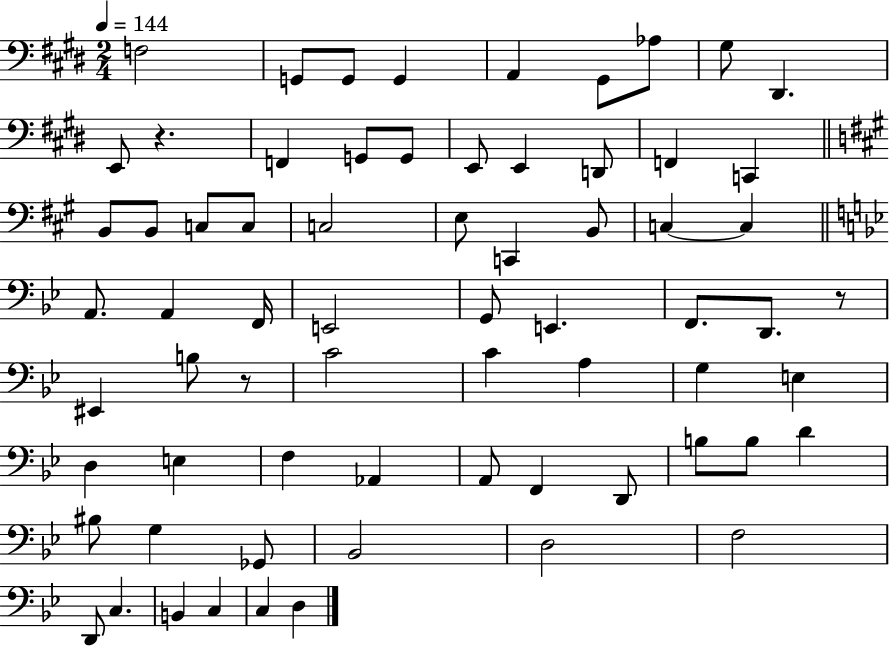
X:1
T:
M:2/4
L:1/8
Q:1/4=144
K:E clef=bass
=F,4 | =G,, =G,, =G,,2 | A,,2 G,, _A, | G, D,,3 |
E,, z3 | =F,,2 =G,, =G,, | E,, E,,2 =D,, | =F,,2 =C,,2 ||
K:A clef=bass
B,, B,, =C, =C, | =C,4 | E, =C,,2 B,, | =C,2- =C,2 ||
K:Gm clef=bass
A,,3/2 A,,2 F,,/2 | =E,,4 | G,, =E,,3 | F,,3/2 D,,3/2 z |
^E,,2 =B, z | C4 | C2 A,2 | G,2 =E,2 |
D,2 =E,2 | F,2 _A,,2 | A,, F,,2 D,, | =B, =B, D2 |
^B, G,2 _G,, | B,,4 | D,4 | F,4 |
D,, C,3 | =B,,2 C,2 | C,2 D,2 |]